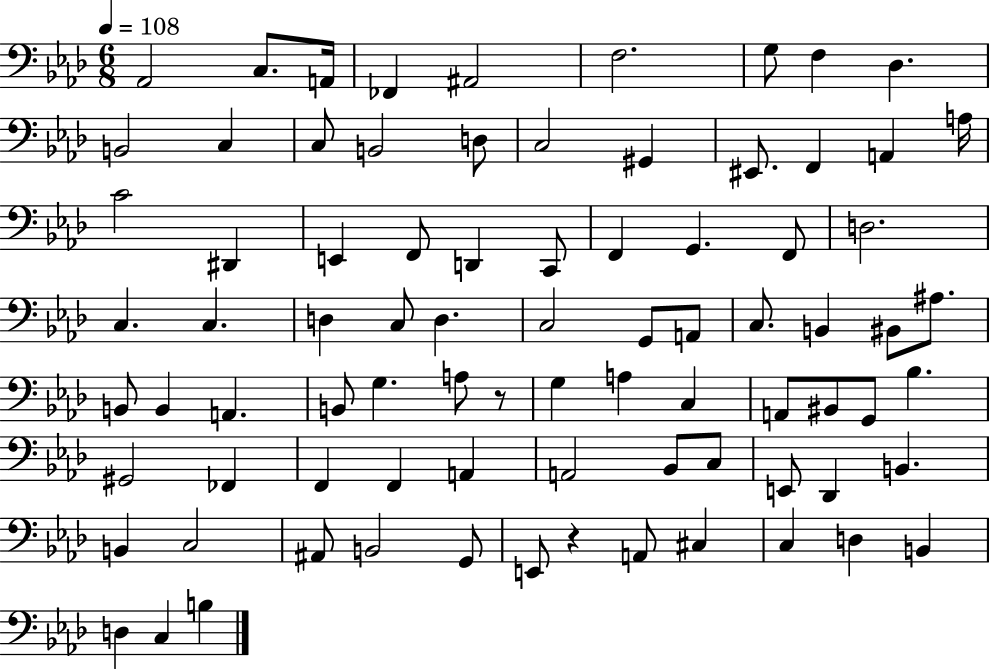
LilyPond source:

{
  \clef bass
  \numericTimeSignature
  \time 6/8
  \key aes \major
  \tempo 4 = 108
  aes,2 c8. a,16 | fes,4 ais,2 | f2. | g8 f4 des4. | \break b,2 c4 | c8 b,2 d8 | c2 gis,4 | eis,8. f,4 a,4 a16 | \break c'2 dis,4 | e,4 f,8 d,4 c,8 | f,4 g,4. f,8 | d2. | \break c4. c4. | d4 c8 d4. | c2 g,8 a,8 | c8. b,4 bis,8 ais8. | \break b,8 b,4 a,4. | b,8 g4. a8 r8 | g4 a4 c4 | a,8 bis,8 g,8 bes4. | \break gis,2 fes,4 | f,4 f,4 a,4 | a,2 bes,8 c8 | e,8 des,4 b,4. | \break b,4 c2 | ais,8 b,2 g,8 | e,8 r4 a,8 cis4 | c4 d4 b,4 | \break d4 c4 b4 | \bar "|."
}